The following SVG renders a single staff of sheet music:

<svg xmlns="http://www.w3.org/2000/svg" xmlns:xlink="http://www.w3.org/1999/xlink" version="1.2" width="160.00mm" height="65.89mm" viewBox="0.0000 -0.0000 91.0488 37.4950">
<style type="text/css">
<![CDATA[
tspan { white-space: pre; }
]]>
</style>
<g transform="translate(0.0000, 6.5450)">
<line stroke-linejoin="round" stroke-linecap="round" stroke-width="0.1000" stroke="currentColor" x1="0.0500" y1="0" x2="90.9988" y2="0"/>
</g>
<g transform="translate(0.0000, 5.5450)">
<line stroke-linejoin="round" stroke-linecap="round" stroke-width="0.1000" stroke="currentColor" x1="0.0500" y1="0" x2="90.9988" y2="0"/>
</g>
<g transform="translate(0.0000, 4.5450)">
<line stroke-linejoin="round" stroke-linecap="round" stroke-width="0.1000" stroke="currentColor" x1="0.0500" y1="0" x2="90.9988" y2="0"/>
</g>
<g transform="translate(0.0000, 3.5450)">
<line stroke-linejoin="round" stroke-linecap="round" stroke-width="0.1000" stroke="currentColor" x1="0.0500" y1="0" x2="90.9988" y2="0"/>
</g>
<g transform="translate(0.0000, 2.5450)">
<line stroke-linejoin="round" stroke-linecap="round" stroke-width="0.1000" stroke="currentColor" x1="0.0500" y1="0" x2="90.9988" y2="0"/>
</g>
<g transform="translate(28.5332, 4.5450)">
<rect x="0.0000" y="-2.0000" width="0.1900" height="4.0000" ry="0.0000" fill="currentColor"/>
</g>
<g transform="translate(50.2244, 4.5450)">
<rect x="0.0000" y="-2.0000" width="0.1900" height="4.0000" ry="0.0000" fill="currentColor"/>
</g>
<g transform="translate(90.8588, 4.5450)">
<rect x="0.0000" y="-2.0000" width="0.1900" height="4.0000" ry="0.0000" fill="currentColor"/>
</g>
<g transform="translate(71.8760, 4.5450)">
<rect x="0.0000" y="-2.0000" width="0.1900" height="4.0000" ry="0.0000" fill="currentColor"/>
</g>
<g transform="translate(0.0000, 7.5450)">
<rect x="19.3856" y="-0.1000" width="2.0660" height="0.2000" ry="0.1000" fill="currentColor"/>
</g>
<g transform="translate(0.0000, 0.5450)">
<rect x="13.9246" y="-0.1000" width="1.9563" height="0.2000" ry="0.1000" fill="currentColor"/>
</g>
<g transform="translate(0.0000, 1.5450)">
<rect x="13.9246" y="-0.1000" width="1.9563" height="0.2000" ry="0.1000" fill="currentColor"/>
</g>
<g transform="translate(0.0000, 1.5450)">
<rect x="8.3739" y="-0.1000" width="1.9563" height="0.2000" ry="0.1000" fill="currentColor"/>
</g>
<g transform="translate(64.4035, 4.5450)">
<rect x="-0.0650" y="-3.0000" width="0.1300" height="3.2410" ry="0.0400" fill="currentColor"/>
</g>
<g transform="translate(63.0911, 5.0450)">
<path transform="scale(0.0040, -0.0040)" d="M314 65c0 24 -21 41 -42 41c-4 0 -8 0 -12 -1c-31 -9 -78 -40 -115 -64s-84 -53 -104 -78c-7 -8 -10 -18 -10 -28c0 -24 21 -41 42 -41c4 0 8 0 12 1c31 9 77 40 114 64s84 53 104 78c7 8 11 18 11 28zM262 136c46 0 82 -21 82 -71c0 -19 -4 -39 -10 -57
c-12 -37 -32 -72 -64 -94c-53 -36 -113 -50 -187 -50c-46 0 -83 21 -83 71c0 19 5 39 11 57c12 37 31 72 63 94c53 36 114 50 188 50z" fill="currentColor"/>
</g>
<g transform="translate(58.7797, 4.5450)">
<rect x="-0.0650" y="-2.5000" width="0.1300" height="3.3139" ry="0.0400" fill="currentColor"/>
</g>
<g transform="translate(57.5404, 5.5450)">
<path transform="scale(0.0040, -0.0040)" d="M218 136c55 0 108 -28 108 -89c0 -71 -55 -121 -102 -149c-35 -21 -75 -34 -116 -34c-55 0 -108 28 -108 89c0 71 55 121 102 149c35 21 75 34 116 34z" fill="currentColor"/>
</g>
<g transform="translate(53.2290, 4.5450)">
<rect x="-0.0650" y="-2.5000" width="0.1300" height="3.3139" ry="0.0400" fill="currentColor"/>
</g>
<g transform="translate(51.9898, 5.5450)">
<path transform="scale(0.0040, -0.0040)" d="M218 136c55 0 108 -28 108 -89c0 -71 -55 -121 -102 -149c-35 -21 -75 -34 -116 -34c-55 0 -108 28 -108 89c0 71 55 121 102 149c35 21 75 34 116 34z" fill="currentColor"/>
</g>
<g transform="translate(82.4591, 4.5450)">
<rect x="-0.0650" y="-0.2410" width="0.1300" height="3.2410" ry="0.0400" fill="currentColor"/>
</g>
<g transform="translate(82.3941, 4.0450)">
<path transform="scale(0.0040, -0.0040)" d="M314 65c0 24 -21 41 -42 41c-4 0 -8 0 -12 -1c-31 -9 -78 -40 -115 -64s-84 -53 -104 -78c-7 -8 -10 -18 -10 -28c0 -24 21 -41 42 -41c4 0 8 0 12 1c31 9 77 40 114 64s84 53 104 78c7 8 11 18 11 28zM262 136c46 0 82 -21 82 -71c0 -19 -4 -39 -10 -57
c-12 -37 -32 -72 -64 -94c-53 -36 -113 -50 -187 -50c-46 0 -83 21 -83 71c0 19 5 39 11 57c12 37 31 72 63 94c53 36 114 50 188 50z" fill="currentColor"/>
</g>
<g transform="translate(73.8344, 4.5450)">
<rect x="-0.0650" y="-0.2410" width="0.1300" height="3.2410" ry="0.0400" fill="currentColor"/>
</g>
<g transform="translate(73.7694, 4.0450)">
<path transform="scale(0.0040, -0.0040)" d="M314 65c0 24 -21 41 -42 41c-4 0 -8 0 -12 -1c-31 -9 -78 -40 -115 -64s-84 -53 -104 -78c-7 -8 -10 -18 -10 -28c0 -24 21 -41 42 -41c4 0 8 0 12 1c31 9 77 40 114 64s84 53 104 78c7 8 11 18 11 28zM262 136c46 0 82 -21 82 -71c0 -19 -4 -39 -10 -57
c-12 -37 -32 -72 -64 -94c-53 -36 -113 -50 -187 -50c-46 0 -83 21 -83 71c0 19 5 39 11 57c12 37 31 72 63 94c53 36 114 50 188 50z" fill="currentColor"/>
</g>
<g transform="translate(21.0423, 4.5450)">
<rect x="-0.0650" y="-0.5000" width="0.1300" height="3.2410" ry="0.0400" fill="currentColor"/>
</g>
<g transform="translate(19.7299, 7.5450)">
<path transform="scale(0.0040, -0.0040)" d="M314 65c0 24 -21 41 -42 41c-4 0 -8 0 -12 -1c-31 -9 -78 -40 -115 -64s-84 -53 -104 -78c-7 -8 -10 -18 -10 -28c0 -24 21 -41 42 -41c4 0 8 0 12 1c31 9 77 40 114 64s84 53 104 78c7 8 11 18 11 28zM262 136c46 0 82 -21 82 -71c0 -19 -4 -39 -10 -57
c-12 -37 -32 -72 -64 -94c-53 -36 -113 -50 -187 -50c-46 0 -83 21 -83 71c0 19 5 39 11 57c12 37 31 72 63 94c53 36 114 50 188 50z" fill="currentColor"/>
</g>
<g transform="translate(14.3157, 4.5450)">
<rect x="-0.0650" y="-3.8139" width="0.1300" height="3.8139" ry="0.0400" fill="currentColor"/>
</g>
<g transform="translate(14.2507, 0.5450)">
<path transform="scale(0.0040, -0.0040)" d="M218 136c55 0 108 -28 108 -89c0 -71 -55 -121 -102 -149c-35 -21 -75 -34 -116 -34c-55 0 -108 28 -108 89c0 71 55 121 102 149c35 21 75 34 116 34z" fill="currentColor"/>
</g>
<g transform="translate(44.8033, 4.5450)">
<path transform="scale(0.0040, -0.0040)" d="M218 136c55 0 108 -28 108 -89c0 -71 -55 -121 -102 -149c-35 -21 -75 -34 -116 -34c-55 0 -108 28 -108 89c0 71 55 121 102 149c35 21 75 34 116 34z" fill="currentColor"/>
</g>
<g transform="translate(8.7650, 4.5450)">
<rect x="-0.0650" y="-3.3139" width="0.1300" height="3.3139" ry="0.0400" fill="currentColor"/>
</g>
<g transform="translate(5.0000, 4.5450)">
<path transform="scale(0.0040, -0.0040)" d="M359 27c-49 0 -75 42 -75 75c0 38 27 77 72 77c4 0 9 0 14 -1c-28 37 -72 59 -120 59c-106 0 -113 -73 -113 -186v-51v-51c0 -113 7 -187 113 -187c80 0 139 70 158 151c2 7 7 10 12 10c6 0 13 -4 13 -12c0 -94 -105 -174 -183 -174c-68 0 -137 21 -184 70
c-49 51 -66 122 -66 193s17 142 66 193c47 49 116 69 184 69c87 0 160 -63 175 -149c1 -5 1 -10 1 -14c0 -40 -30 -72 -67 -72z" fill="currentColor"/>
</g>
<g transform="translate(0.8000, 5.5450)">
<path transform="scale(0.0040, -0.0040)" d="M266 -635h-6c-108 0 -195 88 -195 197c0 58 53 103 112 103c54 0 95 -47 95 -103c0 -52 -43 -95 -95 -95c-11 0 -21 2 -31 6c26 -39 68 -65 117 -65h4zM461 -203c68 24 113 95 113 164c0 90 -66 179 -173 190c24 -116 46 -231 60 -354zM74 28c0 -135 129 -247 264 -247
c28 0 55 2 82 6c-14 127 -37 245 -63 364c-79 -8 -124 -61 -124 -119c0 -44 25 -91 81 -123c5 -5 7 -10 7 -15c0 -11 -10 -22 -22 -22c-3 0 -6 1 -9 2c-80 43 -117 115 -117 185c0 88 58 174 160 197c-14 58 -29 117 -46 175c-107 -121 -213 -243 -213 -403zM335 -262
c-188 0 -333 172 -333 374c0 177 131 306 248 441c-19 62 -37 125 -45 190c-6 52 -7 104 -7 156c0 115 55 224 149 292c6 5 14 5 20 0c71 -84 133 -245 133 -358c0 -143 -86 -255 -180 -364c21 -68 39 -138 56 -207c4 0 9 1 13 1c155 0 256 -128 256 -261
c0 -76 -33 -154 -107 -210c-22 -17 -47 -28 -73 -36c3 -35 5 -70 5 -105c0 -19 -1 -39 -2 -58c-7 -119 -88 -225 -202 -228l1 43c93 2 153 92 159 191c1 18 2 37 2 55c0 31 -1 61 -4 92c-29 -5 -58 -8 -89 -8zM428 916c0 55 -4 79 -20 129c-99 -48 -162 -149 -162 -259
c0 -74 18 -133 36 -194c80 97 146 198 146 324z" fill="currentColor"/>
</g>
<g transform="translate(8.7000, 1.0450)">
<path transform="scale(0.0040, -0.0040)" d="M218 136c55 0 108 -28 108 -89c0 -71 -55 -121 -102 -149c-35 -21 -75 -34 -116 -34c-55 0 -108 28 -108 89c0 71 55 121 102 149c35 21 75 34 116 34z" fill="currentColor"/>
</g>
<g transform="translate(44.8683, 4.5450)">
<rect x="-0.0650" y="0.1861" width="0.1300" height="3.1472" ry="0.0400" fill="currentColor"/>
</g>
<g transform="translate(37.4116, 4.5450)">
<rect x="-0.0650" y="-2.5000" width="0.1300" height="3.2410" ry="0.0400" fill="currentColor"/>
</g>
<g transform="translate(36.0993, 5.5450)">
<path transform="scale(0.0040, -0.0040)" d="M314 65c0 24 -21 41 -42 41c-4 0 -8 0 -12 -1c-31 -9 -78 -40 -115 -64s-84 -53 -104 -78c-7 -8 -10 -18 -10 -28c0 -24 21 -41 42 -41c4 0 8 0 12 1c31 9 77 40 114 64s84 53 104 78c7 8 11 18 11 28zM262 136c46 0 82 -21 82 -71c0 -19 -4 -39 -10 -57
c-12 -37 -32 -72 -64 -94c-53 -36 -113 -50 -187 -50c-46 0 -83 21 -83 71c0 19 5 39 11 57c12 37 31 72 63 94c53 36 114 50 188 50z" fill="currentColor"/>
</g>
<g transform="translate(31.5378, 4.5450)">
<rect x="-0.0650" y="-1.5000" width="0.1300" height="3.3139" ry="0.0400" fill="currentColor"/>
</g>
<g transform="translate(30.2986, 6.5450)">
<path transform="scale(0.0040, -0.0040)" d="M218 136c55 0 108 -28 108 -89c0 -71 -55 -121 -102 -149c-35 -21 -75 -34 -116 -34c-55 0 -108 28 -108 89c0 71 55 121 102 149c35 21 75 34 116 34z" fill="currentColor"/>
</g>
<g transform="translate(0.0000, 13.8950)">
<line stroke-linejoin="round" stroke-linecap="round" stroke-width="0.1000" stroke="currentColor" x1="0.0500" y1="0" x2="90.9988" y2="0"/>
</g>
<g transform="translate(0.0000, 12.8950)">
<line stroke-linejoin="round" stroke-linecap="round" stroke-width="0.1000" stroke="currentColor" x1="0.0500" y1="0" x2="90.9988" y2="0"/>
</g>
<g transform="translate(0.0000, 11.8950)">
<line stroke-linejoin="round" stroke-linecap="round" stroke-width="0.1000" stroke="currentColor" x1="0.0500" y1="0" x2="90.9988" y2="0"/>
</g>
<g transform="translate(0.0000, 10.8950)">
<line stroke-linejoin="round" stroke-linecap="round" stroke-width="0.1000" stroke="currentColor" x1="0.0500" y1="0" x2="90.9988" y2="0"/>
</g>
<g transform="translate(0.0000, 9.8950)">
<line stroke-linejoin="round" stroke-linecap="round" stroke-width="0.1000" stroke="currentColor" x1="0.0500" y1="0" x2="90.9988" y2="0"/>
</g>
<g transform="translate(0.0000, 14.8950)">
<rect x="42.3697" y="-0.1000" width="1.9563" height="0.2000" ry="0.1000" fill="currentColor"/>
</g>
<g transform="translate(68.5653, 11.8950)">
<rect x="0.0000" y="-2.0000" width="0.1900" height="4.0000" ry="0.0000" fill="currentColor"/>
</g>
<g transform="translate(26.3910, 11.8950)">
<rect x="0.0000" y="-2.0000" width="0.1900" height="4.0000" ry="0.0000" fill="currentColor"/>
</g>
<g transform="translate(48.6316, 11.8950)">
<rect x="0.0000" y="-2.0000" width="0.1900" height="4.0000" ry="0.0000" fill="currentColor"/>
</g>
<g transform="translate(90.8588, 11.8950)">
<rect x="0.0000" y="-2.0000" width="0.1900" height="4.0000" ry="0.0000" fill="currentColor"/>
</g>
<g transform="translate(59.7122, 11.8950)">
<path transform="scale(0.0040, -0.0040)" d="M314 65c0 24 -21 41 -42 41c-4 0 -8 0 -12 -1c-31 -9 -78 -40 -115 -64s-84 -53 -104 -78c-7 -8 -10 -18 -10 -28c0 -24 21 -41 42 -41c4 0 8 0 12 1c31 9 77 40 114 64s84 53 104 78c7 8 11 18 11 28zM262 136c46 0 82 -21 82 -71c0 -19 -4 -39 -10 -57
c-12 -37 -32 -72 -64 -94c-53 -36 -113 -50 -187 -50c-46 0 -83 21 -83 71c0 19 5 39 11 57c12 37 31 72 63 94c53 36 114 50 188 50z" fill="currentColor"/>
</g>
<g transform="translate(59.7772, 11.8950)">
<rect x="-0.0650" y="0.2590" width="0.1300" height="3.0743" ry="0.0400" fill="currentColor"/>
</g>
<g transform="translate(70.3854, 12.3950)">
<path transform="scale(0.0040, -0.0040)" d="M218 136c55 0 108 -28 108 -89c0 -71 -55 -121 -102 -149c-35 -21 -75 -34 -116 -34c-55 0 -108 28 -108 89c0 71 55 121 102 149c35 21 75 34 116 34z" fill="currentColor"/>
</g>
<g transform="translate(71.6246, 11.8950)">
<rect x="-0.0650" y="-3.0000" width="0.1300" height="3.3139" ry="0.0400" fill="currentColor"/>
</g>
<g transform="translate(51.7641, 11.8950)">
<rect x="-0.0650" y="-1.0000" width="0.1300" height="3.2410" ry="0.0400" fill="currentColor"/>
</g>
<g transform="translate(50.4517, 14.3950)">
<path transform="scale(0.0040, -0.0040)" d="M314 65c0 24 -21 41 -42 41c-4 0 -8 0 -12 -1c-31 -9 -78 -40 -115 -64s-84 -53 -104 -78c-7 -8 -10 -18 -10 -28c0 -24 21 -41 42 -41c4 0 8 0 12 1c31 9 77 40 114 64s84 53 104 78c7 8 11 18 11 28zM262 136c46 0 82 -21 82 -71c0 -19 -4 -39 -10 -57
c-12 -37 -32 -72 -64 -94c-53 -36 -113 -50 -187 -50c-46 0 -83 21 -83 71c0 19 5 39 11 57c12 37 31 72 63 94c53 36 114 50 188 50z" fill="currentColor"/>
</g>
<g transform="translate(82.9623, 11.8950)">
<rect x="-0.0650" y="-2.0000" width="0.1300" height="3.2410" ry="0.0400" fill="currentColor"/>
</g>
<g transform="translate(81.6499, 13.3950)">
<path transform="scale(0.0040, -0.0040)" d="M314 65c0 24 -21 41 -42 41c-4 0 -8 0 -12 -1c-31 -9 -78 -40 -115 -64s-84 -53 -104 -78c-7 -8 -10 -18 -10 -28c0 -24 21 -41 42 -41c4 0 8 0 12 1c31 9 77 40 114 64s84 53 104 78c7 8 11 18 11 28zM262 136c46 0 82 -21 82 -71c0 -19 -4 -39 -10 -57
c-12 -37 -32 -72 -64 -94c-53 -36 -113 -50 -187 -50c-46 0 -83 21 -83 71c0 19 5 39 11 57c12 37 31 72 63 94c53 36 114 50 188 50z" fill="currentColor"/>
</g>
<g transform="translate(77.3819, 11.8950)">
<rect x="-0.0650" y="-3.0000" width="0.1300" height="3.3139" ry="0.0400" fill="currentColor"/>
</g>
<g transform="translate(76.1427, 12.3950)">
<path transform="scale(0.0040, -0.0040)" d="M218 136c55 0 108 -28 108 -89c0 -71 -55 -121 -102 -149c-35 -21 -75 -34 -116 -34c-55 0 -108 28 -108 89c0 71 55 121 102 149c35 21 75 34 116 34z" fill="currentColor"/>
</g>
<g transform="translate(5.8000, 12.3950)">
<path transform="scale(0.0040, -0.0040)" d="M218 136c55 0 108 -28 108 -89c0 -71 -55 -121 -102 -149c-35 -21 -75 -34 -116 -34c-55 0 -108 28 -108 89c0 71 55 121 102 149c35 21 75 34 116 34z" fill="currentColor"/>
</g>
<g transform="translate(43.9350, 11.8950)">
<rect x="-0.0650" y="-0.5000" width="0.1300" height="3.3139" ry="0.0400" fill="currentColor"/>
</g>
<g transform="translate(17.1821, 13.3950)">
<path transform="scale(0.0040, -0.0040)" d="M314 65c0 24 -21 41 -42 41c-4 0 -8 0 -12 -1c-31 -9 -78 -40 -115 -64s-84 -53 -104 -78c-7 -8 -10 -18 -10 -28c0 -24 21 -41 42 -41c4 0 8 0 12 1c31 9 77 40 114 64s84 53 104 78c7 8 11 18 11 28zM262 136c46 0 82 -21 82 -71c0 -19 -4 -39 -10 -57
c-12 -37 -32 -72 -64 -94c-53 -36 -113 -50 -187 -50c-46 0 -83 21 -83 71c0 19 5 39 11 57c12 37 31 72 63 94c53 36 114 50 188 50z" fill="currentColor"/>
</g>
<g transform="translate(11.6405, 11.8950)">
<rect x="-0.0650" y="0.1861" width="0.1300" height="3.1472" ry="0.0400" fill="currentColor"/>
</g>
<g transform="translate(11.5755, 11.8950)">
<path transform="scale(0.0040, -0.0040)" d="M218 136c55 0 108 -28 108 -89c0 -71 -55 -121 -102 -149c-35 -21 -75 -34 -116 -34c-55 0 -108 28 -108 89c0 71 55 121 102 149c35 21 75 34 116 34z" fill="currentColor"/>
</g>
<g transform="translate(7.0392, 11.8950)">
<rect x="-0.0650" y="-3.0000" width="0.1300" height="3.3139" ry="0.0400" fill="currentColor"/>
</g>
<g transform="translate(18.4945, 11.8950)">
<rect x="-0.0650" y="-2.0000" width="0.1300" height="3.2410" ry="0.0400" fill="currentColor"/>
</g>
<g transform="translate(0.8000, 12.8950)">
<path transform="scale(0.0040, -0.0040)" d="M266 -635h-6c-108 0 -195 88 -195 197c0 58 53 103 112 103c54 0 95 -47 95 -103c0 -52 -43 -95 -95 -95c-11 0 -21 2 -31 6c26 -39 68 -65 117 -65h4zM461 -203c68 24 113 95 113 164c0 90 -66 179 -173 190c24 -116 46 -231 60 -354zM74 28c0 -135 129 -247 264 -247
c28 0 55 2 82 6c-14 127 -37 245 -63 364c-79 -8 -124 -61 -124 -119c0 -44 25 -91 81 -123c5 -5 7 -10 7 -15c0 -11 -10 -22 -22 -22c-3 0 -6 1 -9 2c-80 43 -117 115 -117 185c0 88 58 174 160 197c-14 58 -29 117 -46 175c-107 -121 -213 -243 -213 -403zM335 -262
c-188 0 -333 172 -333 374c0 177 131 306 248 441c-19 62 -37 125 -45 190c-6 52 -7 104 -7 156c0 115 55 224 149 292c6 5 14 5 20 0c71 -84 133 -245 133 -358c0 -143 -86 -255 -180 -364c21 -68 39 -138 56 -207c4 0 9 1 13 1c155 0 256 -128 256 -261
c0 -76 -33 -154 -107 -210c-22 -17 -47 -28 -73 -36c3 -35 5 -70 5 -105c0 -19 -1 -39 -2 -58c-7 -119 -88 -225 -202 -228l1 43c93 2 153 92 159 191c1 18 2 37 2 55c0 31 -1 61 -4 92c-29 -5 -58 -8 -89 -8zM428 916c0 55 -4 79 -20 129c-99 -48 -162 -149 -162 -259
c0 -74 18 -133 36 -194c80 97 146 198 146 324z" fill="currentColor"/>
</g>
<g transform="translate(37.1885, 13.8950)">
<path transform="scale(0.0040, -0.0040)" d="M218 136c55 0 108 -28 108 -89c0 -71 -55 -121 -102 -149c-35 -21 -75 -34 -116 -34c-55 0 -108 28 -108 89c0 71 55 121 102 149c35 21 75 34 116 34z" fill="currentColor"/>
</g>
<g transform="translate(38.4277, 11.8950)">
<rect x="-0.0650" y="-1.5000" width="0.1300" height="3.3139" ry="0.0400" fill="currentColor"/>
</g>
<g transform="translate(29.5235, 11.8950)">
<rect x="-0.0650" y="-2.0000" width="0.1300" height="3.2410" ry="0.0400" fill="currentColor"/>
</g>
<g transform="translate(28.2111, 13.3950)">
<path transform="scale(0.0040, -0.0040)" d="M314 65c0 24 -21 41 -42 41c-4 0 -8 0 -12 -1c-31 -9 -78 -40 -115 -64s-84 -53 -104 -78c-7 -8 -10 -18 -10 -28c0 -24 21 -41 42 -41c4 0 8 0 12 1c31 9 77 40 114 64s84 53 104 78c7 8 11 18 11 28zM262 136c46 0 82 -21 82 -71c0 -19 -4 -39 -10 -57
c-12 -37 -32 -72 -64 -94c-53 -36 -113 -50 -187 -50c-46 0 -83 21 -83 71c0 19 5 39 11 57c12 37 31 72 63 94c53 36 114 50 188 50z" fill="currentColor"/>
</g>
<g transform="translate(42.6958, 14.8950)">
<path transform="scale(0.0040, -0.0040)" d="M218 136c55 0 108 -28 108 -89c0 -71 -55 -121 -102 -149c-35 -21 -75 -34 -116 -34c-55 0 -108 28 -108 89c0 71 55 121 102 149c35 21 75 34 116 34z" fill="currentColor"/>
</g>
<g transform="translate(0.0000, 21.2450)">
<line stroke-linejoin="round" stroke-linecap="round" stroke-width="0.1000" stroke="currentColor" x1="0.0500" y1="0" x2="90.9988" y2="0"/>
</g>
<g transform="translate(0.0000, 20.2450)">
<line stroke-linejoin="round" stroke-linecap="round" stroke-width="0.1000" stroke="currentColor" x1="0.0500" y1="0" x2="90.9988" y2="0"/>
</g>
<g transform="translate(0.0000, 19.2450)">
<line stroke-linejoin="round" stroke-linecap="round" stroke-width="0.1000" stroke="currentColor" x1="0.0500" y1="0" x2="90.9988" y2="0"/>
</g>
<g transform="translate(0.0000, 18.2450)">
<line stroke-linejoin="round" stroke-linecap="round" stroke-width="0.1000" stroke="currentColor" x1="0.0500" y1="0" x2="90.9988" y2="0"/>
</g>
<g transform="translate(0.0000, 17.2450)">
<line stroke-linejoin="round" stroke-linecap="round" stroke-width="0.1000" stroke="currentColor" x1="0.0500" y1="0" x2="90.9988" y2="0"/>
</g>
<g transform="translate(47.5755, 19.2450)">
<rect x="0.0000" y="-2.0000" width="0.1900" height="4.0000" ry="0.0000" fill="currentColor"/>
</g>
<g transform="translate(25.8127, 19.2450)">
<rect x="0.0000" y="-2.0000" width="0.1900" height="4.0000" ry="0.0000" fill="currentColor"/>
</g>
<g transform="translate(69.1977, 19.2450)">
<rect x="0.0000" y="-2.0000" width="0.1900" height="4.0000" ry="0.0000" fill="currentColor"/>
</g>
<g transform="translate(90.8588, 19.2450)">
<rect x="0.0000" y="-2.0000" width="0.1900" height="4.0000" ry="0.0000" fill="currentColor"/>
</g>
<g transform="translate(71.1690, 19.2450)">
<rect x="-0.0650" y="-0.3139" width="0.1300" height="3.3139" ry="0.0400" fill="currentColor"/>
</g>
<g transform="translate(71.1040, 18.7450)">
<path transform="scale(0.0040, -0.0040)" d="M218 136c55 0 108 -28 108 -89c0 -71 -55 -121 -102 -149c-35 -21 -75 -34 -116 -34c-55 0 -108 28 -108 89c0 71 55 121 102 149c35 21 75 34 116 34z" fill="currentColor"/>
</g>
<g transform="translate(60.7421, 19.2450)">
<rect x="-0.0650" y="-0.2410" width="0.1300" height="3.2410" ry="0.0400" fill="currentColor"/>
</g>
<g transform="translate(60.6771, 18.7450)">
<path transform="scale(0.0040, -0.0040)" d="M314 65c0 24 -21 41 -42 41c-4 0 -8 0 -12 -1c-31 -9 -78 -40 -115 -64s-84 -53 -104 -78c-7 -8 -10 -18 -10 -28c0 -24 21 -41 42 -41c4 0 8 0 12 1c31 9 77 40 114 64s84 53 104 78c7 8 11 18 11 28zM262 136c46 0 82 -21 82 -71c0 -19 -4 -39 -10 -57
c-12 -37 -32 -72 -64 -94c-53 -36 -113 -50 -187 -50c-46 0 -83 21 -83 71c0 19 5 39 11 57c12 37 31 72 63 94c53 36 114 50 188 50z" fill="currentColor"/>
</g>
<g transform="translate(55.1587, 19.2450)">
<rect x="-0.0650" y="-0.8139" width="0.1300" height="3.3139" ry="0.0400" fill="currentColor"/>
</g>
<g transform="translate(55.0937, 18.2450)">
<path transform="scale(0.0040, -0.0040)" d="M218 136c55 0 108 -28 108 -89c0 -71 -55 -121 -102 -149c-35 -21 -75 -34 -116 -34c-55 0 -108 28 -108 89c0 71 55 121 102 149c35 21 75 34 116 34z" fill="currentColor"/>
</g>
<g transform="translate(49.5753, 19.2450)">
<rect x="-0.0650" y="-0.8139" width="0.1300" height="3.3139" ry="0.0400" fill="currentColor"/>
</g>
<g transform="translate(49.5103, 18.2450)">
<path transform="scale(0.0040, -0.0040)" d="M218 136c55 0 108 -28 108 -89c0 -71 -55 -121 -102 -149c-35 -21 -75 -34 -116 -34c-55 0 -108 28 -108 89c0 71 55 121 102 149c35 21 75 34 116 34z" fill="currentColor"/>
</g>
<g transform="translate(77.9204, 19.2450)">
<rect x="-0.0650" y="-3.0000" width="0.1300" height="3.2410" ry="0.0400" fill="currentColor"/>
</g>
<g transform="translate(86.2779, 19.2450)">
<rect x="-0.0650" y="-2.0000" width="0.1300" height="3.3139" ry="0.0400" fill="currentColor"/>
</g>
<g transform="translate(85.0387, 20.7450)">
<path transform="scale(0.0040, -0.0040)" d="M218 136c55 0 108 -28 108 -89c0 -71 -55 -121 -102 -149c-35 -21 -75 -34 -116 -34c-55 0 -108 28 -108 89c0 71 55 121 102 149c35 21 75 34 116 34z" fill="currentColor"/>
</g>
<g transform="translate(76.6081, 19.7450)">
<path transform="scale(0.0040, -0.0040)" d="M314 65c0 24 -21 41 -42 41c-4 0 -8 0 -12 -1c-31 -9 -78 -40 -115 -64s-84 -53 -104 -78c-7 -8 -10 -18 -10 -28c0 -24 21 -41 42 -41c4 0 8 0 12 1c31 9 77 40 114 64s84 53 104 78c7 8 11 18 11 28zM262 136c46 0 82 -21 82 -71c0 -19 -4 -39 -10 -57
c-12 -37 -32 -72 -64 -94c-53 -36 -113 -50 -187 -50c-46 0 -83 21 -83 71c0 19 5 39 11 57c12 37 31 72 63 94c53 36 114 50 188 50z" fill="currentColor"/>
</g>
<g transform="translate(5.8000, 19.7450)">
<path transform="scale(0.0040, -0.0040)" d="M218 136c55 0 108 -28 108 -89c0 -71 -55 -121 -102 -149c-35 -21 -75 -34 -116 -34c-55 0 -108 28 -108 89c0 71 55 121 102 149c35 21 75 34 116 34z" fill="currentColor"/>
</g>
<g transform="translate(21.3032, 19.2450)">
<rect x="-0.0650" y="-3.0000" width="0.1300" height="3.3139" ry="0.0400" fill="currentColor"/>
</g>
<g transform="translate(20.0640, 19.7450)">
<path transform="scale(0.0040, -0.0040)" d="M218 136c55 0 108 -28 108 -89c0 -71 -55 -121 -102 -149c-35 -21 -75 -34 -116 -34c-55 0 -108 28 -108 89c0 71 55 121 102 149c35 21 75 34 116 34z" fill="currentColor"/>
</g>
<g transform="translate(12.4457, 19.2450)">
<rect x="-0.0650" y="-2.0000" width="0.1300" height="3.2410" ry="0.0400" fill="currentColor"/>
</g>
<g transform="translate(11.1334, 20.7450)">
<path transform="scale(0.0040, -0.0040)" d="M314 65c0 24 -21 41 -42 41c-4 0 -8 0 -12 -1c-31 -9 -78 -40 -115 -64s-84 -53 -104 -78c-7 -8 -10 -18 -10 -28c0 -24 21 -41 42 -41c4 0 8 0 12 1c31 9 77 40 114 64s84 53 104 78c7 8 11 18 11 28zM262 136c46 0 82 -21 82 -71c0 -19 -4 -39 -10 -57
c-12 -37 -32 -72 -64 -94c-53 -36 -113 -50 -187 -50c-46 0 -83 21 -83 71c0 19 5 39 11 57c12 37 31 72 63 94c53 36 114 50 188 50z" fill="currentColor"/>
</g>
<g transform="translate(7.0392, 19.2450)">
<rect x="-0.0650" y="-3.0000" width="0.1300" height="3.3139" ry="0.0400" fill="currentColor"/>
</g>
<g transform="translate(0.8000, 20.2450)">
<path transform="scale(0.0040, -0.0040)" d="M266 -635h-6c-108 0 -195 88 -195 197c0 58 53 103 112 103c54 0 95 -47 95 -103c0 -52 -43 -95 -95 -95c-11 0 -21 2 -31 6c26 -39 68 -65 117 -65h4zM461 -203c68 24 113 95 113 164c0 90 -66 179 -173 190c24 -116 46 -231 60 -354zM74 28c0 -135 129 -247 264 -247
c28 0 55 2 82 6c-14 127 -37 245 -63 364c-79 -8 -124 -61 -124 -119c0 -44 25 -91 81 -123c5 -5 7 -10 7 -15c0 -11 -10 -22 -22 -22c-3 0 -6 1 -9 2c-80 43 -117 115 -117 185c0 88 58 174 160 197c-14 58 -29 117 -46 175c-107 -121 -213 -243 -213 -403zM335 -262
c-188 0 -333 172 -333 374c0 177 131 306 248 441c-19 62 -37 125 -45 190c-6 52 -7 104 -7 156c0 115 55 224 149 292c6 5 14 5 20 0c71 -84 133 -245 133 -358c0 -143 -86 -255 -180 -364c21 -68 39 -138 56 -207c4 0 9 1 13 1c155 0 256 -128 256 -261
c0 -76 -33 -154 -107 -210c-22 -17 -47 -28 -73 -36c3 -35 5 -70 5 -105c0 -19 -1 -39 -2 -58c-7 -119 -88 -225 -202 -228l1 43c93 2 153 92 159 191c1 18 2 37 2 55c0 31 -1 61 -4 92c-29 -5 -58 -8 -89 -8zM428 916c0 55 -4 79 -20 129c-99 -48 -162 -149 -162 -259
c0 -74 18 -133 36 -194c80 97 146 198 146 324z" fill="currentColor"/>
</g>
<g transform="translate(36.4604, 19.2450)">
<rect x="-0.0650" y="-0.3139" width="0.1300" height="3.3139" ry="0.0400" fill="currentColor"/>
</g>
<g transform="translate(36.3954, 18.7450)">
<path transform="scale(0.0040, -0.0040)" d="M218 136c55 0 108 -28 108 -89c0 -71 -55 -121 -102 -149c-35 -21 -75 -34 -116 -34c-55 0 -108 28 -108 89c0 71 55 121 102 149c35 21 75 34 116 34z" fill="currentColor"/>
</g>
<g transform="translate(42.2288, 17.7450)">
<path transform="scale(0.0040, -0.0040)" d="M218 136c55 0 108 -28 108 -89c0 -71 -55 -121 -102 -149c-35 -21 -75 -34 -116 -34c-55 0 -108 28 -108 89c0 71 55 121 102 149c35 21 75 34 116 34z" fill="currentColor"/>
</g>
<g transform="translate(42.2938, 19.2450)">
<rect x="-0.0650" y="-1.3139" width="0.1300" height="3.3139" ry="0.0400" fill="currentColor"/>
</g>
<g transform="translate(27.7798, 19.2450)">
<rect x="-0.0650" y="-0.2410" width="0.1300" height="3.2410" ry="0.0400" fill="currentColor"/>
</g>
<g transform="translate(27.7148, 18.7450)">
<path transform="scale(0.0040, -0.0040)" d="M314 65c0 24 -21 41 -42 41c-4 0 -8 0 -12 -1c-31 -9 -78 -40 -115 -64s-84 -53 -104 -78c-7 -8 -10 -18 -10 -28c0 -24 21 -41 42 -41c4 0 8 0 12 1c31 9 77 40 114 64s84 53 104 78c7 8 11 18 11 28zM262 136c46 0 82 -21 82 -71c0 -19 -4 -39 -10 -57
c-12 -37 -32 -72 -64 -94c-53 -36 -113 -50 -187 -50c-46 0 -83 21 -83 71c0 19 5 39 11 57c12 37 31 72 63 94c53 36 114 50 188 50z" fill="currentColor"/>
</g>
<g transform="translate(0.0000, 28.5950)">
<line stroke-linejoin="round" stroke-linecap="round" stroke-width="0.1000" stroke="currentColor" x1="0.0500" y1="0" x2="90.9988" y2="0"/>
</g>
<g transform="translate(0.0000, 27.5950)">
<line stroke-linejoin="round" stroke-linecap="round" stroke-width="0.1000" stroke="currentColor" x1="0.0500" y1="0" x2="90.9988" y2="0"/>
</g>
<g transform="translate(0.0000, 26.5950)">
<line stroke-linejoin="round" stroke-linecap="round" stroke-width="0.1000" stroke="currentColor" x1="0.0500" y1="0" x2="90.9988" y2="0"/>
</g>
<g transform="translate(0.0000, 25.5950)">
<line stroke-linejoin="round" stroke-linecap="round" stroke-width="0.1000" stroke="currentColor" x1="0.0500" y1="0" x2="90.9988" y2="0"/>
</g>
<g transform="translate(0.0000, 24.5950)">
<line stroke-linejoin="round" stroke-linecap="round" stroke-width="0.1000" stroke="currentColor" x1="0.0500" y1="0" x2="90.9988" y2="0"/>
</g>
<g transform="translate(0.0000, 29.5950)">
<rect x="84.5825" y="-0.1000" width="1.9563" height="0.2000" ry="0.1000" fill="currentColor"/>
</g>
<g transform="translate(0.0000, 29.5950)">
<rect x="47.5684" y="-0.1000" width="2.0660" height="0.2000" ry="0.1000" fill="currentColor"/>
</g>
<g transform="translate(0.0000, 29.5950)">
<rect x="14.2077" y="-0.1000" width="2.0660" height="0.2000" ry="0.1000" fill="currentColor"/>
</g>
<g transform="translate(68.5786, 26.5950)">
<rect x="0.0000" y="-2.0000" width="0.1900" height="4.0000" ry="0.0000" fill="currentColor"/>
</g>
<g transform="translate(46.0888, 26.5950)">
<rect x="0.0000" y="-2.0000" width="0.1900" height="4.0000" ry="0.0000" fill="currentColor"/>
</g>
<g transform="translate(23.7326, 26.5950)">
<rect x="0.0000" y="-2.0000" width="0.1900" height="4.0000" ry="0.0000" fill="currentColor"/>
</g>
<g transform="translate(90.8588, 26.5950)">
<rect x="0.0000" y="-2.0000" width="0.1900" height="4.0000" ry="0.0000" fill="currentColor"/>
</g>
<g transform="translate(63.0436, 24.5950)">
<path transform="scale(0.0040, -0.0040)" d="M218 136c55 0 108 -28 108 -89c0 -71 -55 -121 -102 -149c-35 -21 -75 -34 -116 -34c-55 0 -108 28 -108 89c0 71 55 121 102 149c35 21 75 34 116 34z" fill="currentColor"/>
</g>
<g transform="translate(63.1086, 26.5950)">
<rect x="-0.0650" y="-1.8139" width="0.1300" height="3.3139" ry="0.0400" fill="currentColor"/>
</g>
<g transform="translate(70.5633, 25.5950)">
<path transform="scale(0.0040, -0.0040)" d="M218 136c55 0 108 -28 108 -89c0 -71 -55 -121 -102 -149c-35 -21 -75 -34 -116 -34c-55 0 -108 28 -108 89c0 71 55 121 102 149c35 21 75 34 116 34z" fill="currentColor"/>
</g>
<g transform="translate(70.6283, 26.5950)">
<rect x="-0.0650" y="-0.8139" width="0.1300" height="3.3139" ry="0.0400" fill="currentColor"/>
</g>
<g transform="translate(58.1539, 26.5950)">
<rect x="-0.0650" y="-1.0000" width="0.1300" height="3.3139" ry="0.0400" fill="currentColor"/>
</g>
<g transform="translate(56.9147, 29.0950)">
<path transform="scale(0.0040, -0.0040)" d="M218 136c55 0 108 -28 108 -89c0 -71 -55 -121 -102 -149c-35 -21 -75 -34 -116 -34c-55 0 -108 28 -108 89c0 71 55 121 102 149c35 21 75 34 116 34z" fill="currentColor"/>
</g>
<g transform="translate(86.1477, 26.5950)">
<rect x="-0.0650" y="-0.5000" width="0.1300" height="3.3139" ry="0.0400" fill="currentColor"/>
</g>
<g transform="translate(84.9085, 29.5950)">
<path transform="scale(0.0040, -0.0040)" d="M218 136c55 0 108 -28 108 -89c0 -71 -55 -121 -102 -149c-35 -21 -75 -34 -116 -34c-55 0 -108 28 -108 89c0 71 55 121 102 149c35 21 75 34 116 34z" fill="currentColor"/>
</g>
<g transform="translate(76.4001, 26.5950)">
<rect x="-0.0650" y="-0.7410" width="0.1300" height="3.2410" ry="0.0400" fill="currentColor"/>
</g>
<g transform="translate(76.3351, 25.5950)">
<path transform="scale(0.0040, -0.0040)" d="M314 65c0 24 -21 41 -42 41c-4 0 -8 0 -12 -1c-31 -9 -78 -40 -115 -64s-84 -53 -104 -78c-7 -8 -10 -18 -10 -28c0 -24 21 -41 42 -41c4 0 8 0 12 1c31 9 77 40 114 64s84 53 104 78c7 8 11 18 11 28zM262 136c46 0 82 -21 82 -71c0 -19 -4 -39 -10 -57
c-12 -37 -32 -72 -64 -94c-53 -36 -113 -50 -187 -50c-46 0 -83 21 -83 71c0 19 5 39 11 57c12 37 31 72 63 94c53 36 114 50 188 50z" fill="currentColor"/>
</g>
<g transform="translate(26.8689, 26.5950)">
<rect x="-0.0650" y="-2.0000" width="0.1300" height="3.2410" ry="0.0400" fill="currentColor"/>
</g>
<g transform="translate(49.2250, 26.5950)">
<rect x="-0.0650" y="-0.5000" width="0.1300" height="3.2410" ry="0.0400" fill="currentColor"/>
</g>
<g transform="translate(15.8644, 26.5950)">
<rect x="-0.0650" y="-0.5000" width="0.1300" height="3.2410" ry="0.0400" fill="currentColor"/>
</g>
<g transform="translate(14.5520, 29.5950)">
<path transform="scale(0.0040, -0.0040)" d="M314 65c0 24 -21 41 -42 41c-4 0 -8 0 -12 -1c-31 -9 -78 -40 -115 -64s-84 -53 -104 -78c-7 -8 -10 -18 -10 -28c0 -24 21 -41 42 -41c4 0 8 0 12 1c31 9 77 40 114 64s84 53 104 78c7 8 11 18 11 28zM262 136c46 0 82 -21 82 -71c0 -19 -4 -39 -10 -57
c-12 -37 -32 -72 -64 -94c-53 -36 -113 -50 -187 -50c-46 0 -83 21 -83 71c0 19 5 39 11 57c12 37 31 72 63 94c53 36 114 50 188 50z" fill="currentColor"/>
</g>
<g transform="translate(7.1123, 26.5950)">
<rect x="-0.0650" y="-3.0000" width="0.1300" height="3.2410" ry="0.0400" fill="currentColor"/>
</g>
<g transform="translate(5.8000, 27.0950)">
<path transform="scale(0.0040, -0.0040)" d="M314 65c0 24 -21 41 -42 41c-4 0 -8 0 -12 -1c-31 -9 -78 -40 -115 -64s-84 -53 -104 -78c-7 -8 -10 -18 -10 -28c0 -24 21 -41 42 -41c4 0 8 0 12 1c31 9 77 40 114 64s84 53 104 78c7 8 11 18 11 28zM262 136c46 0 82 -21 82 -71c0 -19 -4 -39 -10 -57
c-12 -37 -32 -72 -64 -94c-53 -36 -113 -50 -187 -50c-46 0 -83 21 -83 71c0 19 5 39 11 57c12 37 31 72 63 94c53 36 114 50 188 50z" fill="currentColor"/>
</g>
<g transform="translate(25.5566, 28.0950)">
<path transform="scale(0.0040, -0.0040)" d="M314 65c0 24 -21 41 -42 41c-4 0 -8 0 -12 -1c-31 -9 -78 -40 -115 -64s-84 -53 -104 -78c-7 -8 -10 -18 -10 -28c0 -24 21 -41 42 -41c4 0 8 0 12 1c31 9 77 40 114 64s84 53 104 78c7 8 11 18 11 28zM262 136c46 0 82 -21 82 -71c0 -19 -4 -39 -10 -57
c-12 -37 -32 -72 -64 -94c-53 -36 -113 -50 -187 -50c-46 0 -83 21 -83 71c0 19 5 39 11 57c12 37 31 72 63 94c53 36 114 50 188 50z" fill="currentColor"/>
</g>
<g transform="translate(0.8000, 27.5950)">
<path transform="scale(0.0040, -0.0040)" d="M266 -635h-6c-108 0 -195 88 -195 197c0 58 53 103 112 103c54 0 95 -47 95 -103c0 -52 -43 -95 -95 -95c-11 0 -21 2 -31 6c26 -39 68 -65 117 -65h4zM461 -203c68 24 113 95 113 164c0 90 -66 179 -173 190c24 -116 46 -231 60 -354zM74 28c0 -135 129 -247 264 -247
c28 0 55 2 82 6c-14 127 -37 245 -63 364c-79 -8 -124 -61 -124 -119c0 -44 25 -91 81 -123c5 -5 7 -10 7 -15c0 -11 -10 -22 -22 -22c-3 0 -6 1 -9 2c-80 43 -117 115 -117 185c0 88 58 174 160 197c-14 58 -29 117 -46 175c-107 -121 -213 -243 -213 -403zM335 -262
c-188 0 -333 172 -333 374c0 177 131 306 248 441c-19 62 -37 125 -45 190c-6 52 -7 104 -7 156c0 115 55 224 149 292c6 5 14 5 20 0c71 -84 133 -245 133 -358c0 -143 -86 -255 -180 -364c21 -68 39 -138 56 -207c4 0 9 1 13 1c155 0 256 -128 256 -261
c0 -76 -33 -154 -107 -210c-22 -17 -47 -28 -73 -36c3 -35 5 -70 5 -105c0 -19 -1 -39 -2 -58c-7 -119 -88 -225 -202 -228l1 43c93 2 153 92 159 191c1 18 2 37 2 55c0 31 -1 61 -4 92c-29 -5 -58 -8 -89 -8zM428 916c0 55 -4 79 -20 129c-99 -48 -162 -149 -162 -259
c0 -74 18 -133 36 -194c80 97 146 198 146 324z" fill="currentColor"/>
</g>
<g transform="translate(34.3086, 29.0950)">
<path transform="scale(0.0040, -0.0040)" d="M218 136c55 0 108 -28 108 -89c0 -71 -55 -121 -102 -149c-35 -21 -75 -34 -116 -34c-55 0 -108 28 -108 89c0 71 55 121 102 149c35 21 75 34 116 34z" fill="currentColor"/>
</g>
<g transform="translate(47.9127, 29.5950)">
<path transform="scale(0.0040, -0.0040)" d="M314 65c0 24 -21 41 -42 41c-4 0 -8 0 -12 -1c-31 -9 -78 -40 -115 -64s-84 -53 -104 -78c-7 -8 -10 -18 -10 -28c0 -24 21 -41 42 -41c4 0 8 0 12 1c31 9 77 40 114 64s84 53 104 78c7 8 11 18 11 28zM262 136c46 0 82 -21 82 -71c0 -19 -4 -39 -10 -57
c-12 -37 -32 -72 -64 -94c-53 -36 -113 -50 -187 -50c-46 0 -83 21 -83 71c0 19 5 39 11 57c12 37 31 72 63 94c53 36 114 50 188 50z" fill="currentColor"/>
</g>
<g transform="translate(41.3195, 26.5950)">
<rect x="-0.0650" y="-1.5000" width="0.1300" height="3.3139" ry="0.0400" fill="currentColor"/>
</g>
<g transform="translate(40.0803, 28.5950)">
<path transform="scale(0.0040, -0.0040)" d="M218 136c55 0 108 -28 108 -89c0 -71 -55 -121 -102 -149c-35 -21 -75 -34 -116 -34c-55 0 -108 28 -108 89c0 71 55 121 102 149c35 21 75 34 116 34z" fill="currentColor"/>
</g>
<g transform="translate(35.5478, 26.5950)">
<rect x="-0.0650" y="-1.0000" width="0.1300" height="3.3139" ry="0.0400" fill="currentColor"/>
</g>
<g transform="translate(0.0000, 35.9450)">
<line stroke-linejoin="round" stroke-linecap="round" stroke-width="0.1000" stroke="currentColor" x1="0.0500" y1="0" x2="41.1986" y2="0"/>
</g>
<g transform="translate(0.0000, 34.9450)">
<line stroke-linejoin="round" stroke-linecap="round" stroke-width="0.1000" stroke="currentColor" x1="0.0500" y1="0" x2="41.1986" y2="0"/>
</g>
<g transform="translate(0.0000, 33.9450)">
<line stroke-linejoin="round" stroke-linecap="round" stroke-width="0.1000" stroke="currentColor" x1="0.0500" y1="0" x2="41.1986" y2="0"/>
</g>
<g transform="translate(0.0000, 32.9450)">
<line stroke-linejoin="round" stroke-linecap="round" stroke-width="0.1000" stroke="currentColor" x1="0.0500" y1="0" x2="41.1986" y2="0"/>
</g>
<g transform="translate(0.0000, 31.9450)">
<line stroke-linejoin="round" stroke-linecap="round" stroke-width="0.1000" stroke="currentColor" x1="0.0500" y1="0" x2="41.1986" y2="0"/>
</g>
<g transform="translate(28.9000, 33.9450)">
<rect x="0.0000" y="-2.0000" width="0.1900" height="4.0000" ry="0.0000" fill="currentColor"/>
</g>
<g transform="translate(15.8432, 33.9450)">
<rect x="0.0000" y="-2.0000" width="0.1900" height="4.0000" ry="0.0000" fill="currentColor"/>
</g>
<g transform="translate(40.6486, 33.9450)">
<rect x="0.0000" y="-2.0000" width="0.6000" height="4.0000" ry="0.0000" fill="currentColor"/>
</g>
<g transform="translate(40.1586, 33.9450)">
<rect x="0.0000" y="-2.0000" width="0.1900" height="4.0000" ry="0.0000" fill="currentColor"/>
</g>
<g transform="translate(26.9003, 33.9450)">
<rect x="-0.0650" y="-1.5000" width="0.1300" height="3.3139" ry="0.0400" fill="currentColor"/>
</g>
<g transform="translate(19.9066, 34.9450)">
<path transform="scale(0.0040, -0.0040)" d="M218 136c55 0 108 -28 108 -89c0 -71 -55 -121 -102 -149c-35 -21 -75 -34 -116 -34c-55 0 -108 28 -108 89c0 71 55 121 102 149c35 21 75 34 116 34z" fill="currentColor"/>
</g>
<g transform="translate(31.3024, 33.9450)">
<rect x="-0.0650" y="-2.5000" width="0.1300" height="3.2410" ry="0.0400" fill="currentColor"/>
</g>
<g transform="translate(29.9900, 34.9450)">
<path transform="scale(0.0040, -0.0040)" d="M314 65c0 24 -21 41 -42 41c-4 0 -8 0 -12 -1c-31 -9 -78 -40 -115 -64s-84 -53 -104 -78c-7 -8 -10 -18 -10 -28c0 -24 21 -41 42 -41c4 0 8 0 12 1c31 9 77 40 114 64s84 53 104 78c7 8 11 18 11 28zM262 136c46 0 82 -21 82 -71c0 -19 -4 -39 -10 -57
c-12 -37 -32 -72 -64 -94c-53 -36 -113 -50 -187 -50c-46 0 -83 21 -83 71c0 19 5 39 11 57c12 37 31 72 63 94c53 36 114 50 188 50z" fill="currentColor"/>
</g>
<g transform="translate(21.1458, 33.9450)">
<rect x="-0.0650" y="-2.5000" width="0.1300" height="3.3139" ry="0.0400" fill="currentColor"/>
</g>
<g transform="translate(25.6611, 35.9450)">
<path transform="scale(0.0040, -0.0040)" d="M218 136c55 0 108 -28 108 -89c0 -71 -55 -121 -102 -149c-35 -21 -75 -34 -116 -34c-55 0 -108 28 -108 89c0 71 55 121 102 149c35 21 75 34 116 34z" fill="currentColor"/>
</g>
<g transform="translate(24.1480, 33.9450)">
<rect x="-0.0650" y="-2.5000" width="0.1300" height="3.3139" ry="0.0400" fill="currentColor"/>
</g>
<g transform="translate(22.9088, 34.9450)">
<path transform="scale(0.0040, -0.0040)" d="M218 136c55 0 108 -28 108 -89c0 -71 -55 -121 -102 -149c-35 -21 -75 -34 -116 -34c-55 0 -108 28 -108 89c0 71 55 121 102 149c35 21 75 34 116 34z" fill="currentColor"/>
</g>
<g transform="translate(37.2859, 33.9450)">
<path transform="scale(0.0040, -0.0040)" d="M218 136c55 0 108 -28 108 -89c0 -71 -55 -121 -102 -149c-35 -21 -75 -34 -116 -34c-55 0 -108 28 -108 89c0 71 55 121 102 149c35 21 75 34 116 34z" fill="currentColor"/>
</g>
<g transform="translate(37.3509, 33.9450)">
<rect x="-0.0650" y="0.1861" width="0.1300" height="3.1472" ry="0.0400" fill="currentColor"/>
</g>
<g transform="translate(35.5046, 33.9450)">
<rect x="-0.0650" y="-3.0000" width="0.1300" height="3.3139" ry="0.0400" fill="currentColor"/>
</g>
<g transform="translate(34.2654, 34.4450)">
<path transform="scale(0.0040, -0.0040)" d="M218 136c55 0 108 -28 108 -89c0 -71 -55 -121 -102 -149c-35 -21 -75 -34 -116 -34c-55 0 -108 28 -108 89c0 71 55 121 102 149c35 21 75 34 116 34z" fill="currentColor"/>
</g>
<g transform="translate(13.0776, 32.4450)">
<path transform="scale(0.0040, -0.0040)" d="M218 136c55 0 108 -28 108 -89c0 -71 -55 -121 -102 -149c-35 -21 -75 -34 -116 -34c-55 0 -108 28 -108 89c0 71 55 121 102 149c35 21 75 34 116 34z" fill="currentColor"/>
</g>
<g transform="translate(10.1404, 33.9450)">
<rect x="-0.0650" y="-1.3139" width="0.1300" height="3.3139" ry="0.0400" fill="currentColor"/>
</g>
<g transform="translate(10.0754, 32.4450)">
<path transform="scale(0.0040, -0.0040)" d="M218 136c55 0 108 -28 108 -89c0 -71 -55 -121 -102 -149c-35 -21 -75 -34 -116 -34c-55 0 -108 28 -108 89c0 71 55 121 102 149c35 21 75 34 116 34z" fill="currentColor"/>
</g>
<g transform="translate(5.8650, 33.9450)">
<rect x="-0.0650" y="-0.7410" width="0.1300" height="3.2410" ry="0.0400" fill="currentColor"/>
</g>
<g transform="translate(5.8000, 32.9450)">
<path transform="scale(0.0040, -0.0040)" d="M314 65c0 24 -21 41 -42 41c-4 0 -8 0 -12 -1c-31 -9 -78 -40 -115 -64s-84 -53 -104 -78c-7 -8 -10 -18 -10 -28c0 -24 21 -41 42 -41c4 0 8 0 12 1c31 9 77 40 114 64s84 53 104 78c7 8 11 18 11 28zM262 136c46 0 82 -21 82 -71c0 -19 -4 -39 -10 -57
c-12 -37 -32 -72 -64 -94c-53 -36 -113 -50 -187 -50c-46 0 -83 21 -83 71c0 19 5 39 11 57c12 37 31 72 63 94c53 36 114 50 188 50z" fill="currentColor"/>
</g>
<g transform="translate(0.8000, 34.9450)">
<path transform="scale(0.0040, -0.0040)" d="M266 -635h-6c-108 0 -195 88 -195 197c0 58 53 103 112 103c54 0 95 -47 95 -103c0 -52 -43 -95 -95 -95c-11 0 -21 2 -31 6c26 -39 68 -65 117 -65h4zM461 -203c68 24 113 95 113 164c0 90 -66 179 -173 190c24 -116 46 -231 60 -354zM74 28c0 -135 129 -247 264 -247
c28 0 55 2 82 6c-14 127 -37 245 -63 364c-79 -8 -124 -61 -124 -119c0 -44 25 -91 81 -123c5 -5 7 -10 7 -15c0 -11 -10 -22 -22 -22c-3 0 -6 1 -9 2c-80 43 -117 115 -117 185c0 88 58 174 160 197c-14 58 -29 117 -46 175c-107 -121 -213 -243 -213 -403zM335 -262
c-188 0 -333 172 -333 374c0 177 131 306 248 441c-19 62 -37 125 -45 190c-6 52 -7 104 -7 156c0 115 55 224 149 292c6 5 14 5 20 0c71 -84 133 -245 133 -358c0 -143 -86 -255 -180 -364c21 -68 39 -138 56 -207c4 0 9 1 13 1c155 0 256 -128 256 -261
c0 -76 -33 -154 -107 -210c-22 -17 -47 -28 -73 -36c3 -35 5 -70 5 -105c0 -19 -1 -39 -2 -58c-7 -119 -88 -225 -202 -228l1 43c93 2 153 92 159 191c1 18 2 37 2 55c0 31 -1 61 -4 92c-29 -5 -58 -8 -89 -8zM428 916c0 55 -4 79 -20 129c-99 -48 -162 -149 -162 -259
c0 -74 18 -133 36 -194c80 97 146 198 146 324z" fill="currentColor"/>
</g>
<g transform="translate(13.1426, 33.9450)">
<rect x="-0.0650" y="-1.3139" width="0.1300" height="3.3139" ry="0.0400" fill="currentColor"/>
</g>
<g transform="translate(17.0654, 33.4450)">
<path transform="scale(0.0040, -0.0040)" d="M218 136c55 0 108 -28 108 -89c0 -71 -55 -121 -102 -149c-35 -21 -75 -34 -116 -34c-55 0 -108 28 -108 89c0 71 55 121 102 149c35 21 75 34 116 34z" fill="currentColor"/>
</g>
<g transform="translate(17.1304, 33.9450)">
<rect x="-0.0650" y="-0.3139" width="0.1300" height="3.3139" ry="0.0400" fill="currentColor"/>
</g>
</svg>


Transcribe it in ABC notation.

X:1
T:
M:C
L:1/8
K:C
b2 c'2 C4 | E2 G4 B2 | G2 G2 A4 | c4 c4 |
A2 B2 F4 | F4 E2 C2 | D4 B4 | A2 A2 F4 |
A2 F4 A2 | c4 c2 e2 | d2 d2 c4 | c2 A4 F2 |
A4 C4 | F4 D2 E2 | C4 D2 f2 | d2 d4 C2 |
d4 e2 e2 | c2 G2 G2 E2 | G4 A2 B2 |]